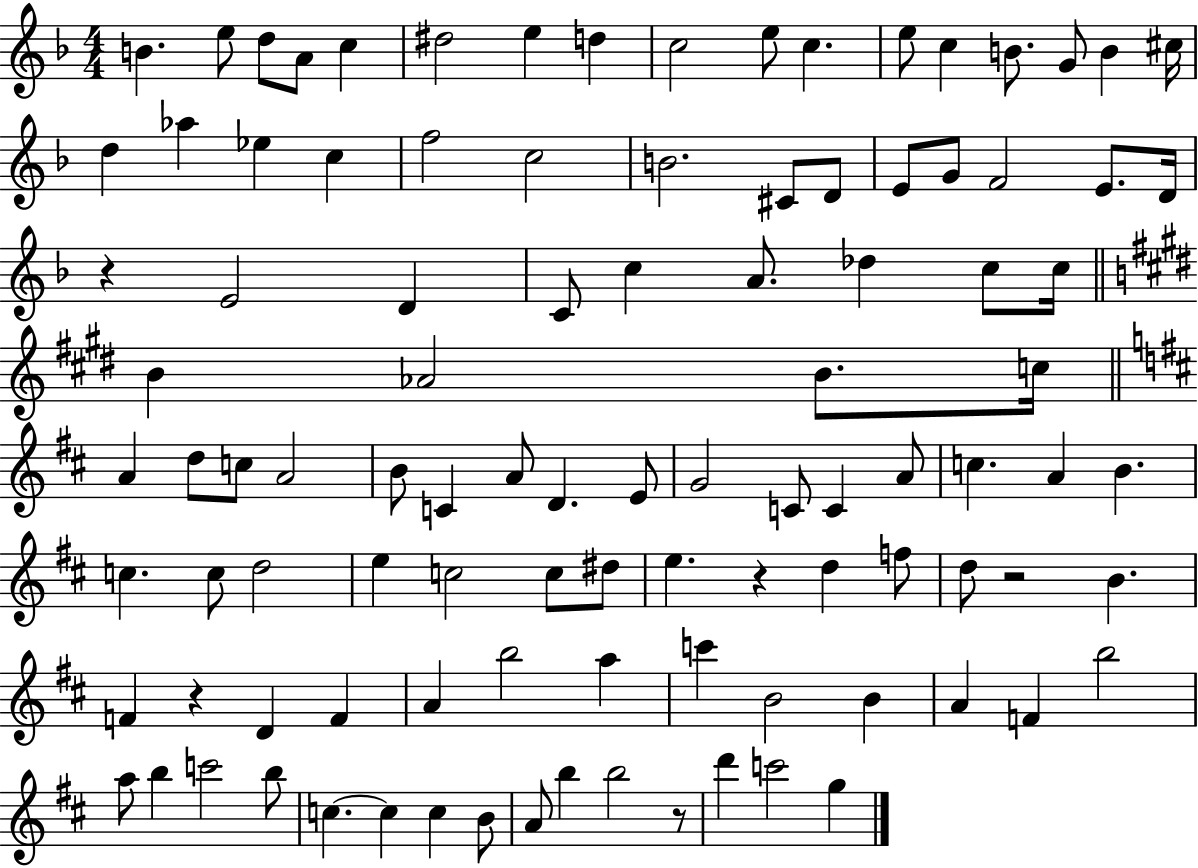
X:1
T:
M:4/4
L:1/8
K:F
=B3 e d A c2 | ^d4 e2 =d2 | c4 e c3 | e c2 =B3/2 G =B2 ^c/2 |
d2 _a2 _e2 c2 | f4 c4 | =B6 ^C D | E G F4 E3/2 D/2 |
z2 E4 D2 | C c2 A3/2 _d2 c c/2 ||
K:E
B2 _A4 B3/2 =c/2 ||
K:D
A2 d =c A4 | B =C2 A D3 E | G4 =C =C2 A | =c3 A2 B3 |
=c3 =c d4 | e2 =c4 =c ^d | e3 z2 d2 =f | d z4 B3 |
=F2 z2 D2 =F2 | A2 b4 a2 | =c'2 B4 B2 | A2 =F2 b4 |
a b2 =c'4 b | =c3- =c2 =c2 B | A b2 b4 z | d'2 =c'4 g2 |]